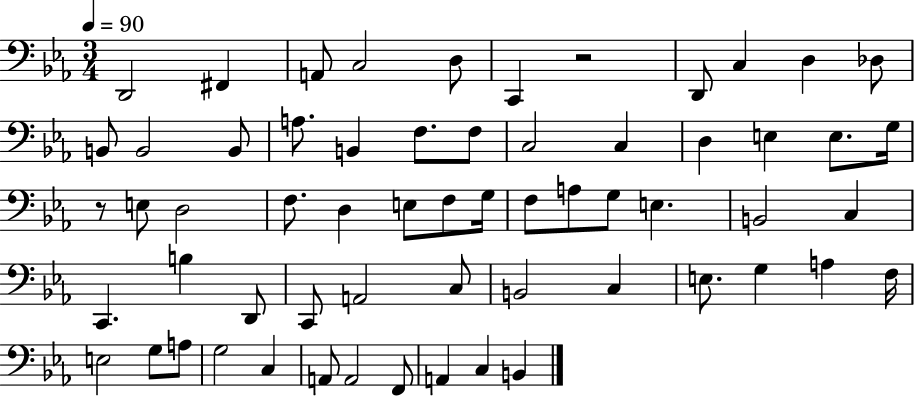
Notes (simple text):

D2/h F#2/q A2/e C3/h D3/e C2/q R/h D2/e C3/q D3/q Db3/e B2/e B2/h B2/e A3/e. B2/q F3/e. F3/e C3/h C3/q D3/q E3/q E3/e. G3/s R/e E3/e D3/h F3/e. D3/q E3/e F3/e G3/s F3/e A3/e G3/e E3/q. B2/h C3/q C2/q. B3/q D2/e C2/e A2/h C3/e B2/h C3/q E3/e. G3/q A3/q F3/s E3/h G3/e A3/e G3/h C3/q A2/e A2/h F2/e A2/q C3/q B2/q